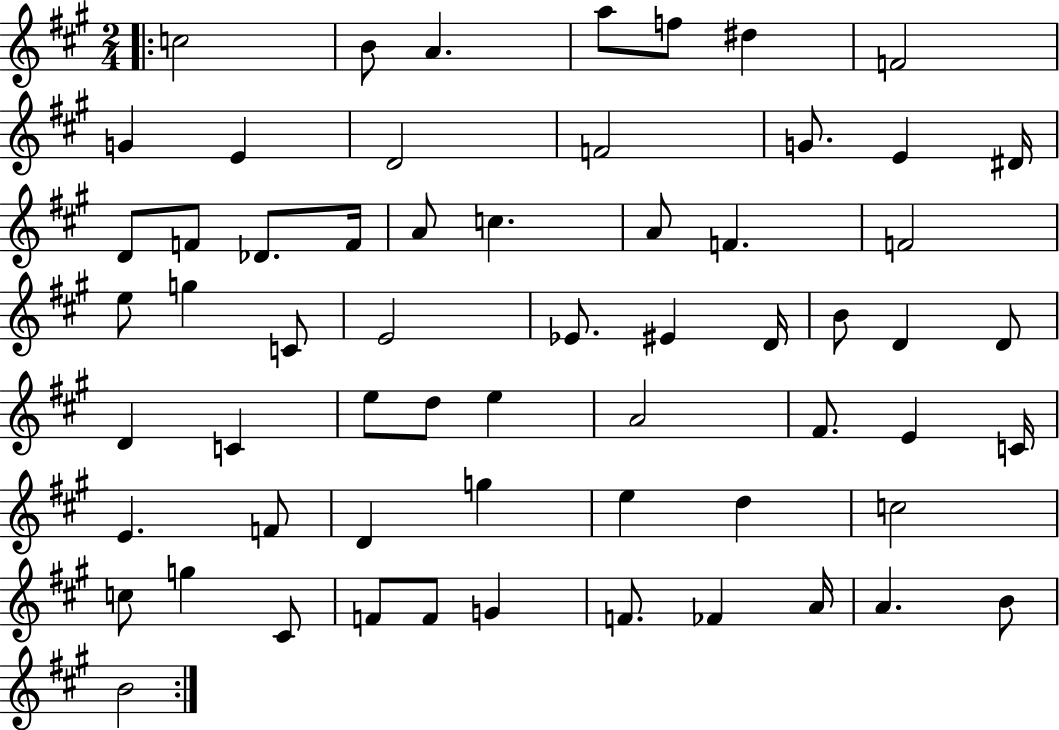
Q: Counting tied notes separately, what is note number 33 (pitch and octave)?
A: D4